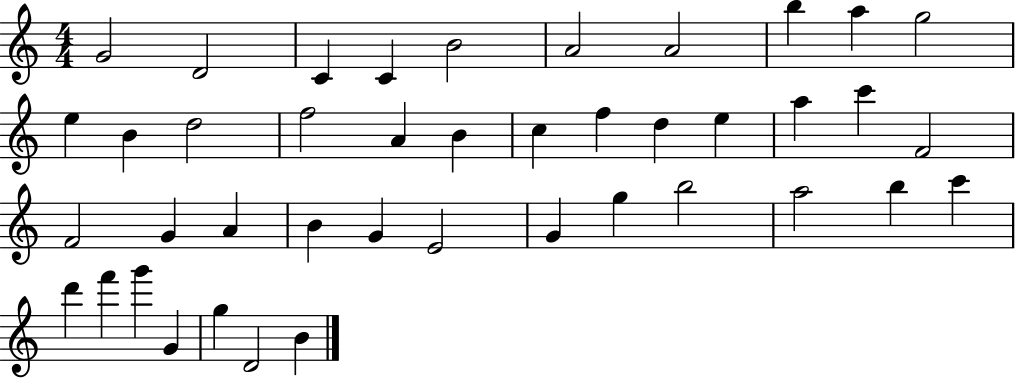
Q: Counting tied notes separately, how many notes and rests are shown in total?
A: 42